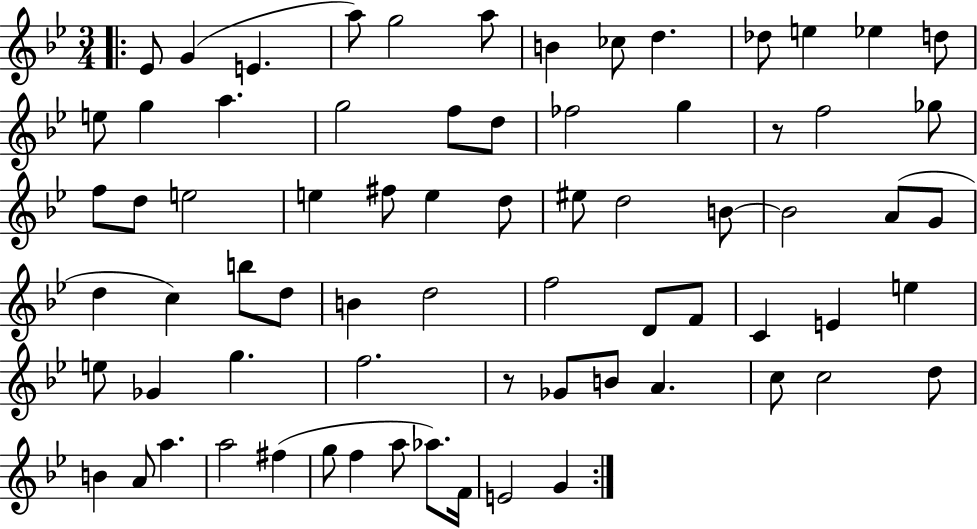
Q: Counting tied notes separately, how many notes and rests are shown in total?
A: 72